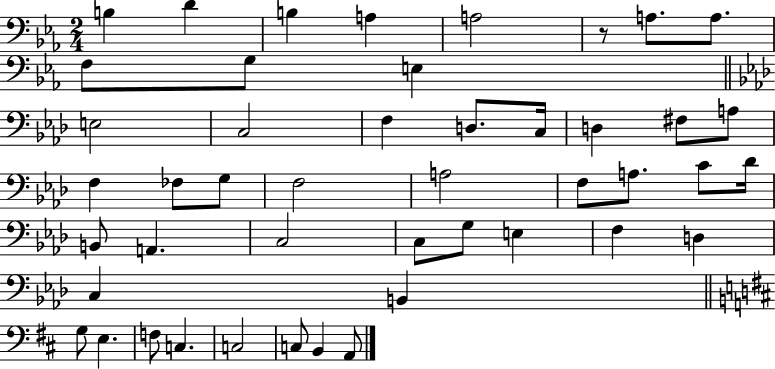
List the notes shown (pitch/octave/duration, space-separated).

B3/q D4/q B3/q A3/q A3/h R/e A3/e. A3/e. F3/e G3/e E3/q E3/h C3/h F3/q D3/e. C3/s D3/q F#3/e A3/e F3/q Fb3/e G3/e F3/h A3/h F3/e A3/e. C4/e Db4/s B2/e A2/q. C3/h C3/e G3/e E3/q F3/q D3/q C3/q B2/q G3/e E3/q. F3/e C3/q. C3/h C3/e B2/q A2/e